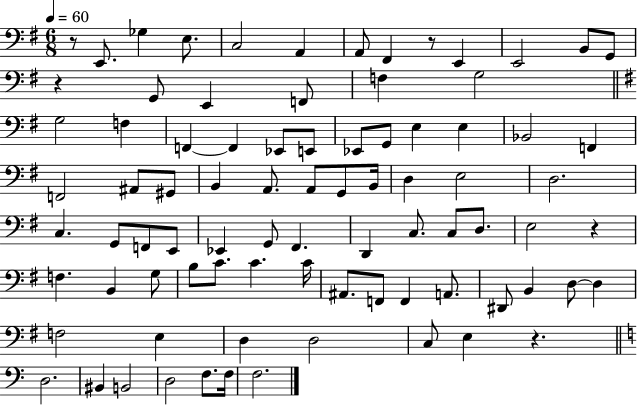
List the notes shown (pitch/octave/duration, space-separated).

R/e E2/e. Gb3/q E3/e. C3/h A2/q A2/e F#2/q R/e E2/q E2/h B2/e G2/e R/q G2/e E2/q F2/e F3/q G3/h G3/h F3/q F2/q F2/q Eb2/e E2/e Eb2/e G2/e E3/q E3/q Bb2/h F2/q F2/h A#2/e G#2/e B2/q A2/e. A2/e G2/e B2/s D3/q E3/h D3/h. C3/q. G2/e F2/e E2/e Eb2/q G2/e F#2/q. D2/q C3/e. C3/e D3/e. E3/h R/q F3/q. B2/q G3/e B3/e C4/e. C4/q. C4/s A#2/e. F2/e F2/q A2/e. D#2/e B2/q D3/e D3/q F3/h E3/q D3/q D3/h C3/e E3/q R/q. D3/h. B#2/q B2/h D3/h F3/e. F3/s F3/h.